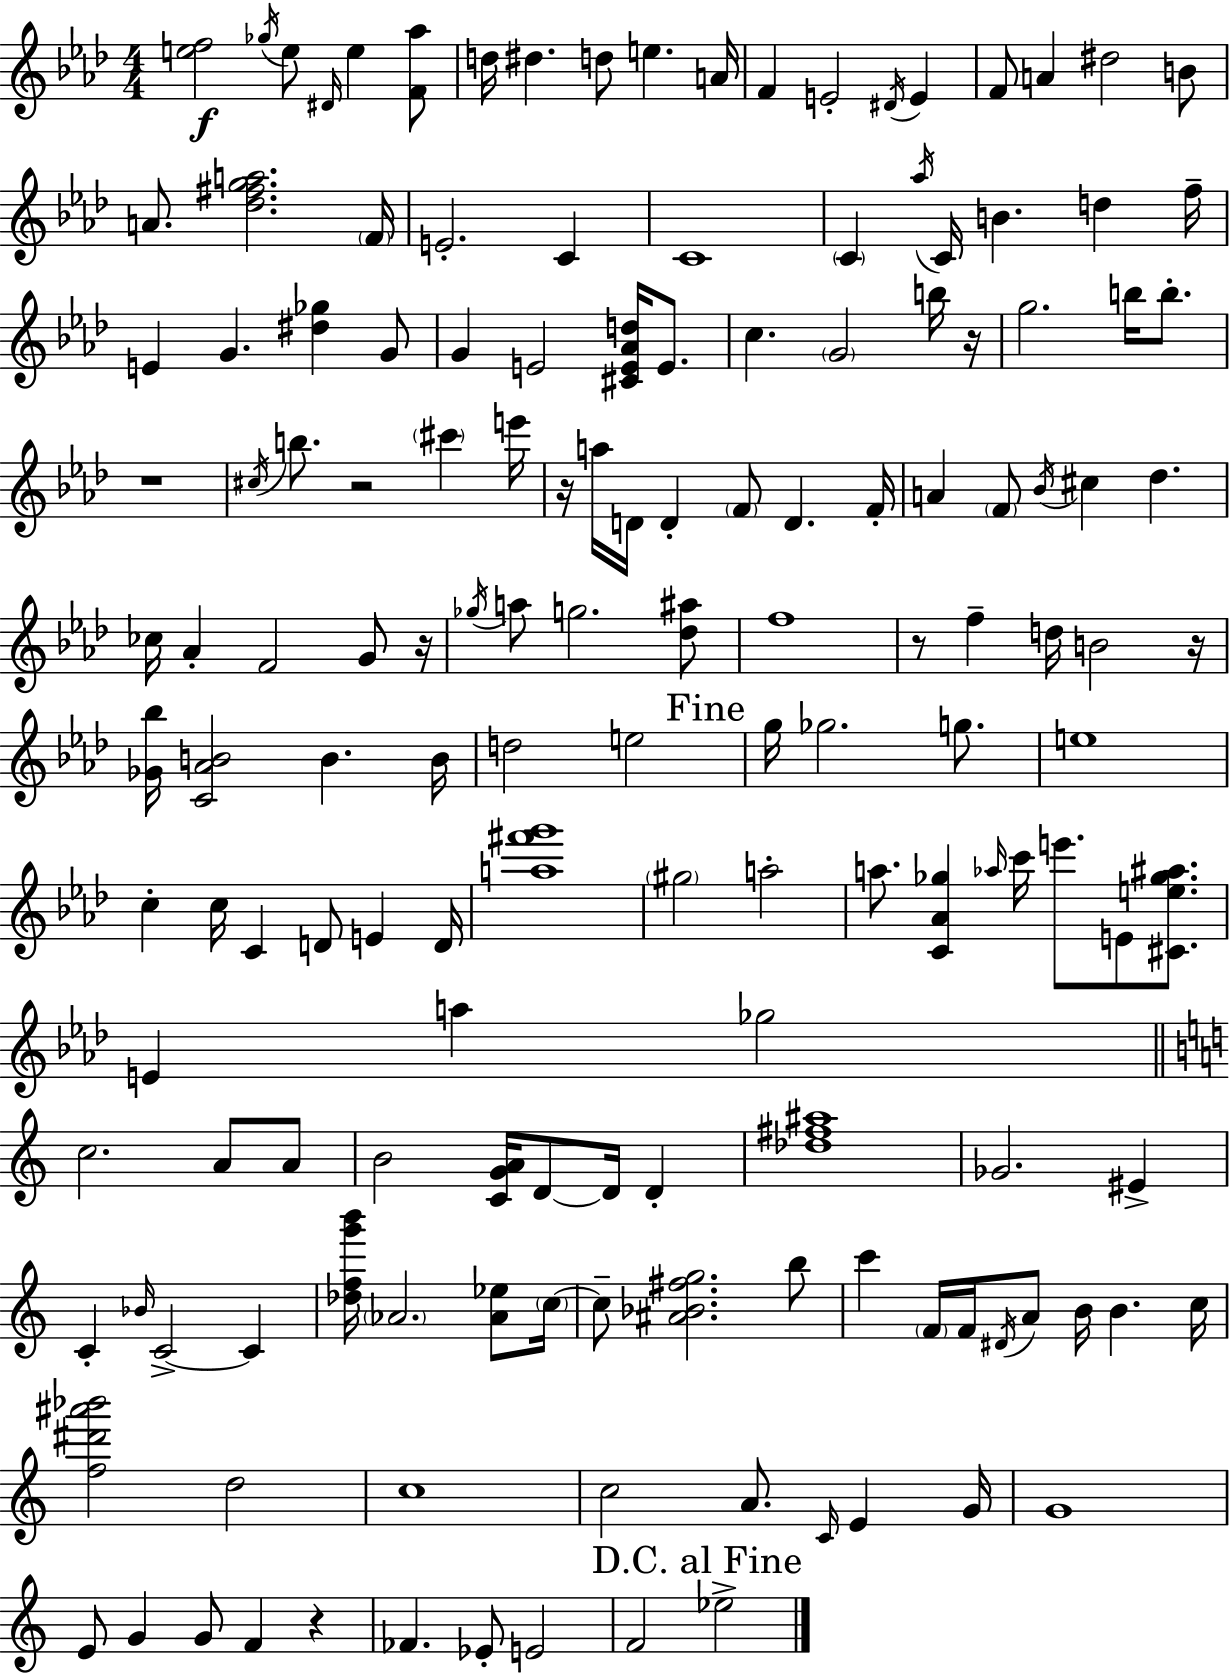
[E5,F5]/h {Gb5/s} E5/e {D#4/s} E5/q [F4,Ab5]/e D5/s D#5/q. D5/e E5/q. A4/s F4/q E4/h {D#4/s} E4/q F4/e A4/q D#5/h B4/e A4/e. [Db5,F#5,G5,A5]/h. F4/s E4/h. C4/q C4/w C4/q {Ab5/s} C4/s B4/q. D5/q F5/s E4/q G4/q. [D#5,Gb5]/q G4/e G4/q E4/h [C#4,E4,Ab4,D5]/s E4/e. C5/q. G4/h B5/s R/s G5/h. B5/s B5/e. R/w {C#5/s} B5/e. R/h C#6/q E6/s R/s A5/s D4/s D4/q F4/e D4/q. F4/s A4/q F4/e {Bb4/s} C#5/q Db5/q. Cb5/s Ab4/q F4/h G4/e R/s {Gb5/s} A5/e G5/h. [Db5,A#5]/e F5/w R/e F5/q D5/s B4/h R/s [Gb4,Bb5]/s [C4,Ab4,B4]/h B4/q. B4/s D5/h E5/h G5/s Gb5/h. G5/e. E5/w C5/q C5/s C4/q D4/e E4/q D4/s [A5,F#6,G6]/w G#5/h A5/h A5/e. [C4,Ab4,Gb5]/q {Ab5/s} C6/s E6/e. E4/e [C#4,E5,Gb5,A#5]/e. E4/q A5/q Gb5/h C5/h. A4/e A4/e B4/h [C4,G4,A4]/s D4/e D4/s D4/q [Db5,F#5,A#5]/w Gb4/h. E#4/q C4/q {Bb4/s} C4/h C4/q [Db5,F5,G6,B6]/s Ab4/h. [Ab4,Eb5]/e C5/s C5/e [A#4,Bb4,F#5,G5]/h. B5/e C6/q F4/s F4/s {D#4/s} A4/e B4/s B4/q. C5/s [F5,D#6,A#6,Bb6]/h D5/h C5/w C5/h A4/e. {C4/s} E4/q G4/s G4/w E4/e G4/q G4/e F4/q R/q Fb4/q. Eb4/e E4/h F4/h Eb5/h